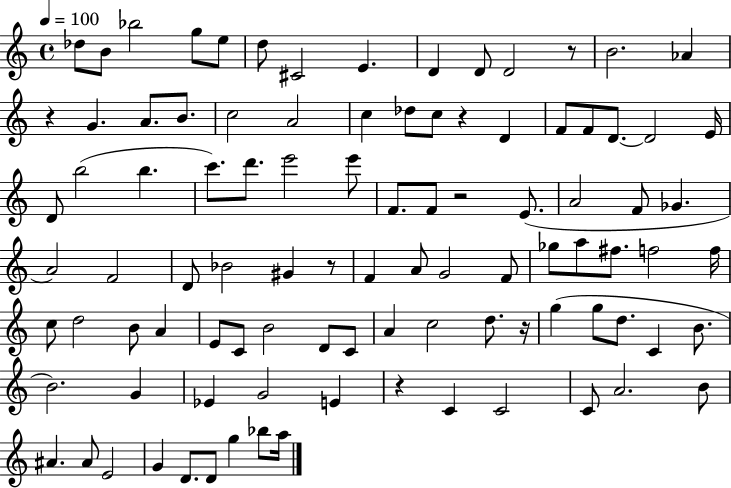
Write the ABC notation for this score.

X:1
T:
M:C
L:1/8
Q:1/4=100
K:C
_d B _b4 g e | d ^C4 E3 | D2 D D4 z | B6 _A2 |
z2 G3 A3/2 B3/2 | c4 A4 | c2 _d c z2 =D2 | F F D3/2- D4 E/2 |
D (b4 b3 | c'3/2) d'3/2 e'4 e' | F3/2 F z4 (E3/2 | A4 F _G3 |
A4) F4 | D _B4 ^G2 z | F2 A G4 F | _g a ^f3/2 =f4 =f/2 |
c d4 B A2 | E C B4 D C | A2 c4 d3/2 z/2 | (g2 g d3/2 C2 B3/2 |
B6) G2 | _E2 G4 =E2 | z2 C2 C4 | C A6 B |
^A3 ^A E4 | G2 D3/2 D g2 _b a/2 |]